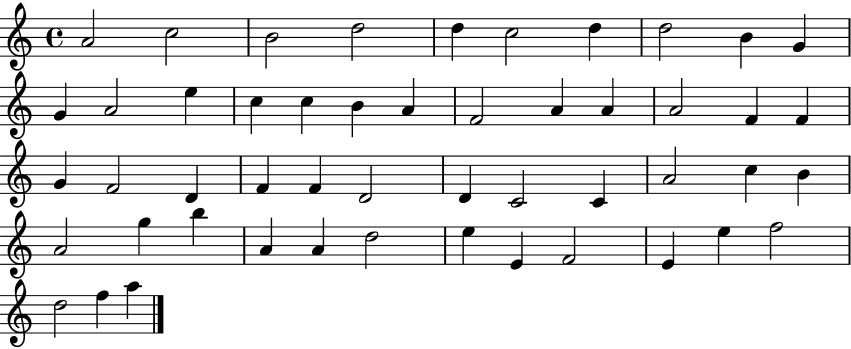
X:1
T:
M:C
L:1/8
K:C
A4 c4 | B4 d4 | d2 c4 d2 | d4 B2 G2 |
G2 A4 e2 | c2 c2 B2 A2 | F4 A2 A2 | A4 F2 F2 |
G2 F4 D2 | F2 F2 D4 | D2 C4 C2 | A4 c2 B2 |
A4 g2 b2 | A2 A2 d4 | e2 E2 F4 | E2 e2 f4 |
d4 f2 a2 |]